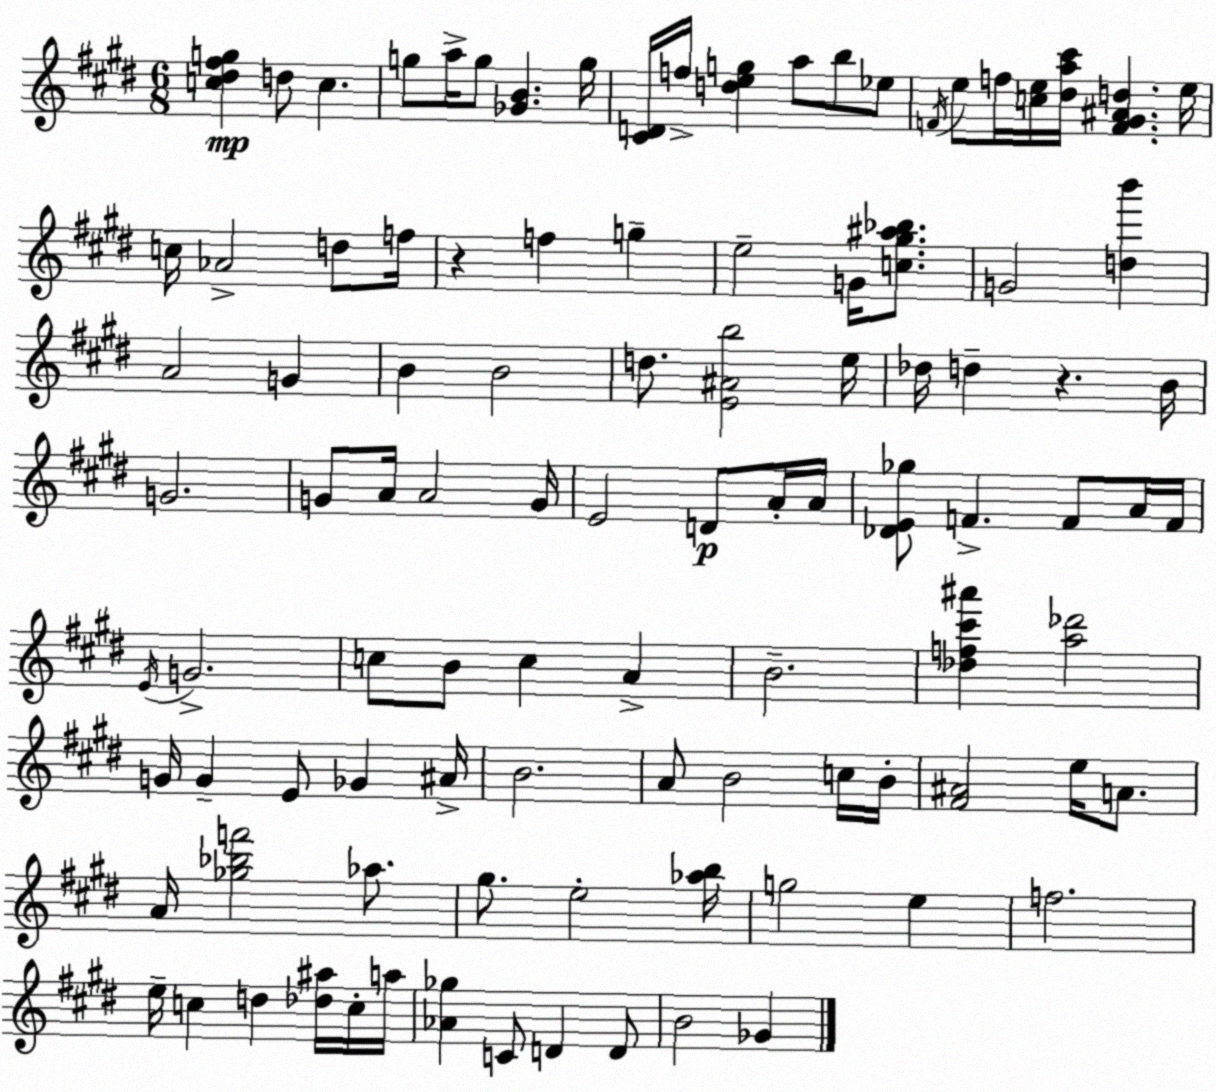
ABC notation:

X:1
T:
M:6/8
L:1/8
K:E
!mp![=cdf=g]2 =d =c3 | =g !accent!a/2 =g [_GB]3 =g/2 | [C=D]/2 !accent!=f/2 [=de=g]2 a b _e | {/=F/2} e =f/2 [=ce]/2 [da^c']/2 [=FG^A=d]3 e/2 |
=c/2 !accent!_A4 =d =f/2 | z2 =f2 !tenuto!=g2 | !tenuto!e4 =G/2 [=c^g^a_b]3/2 | =G4 [=db']2 |
A4 =G2 | B2 B4 | =d3/2 [E^Ab]4 e/2 | _d/2 !tenuto!=d2 z3 B/2 |
=G6 | =G A/2 A4 =G/2 | E4 !p!=D .A/2 A/2 | [_DE_g] !accent!=F3 =F A/2 =F/2 |
{/E/2} !accent!=G6 | =c B =c2 !accent!A2 | !tenuto!B6 | [_d=fc'^a']2 [=a_d']4 |
=G/2 !tenuto!=G2 E _G2 !accent!^A/2 | B6 | A B4 =c/2 .B/2 | [F^A]4 e/2 =A3/2 |
A/2 [_g_b=f']4 _a3/2 | g3/2 .e4 [_ab]/2 | =g4 e2 | =f6 |
!tenuto!e/2 =c2 =d2 [_d^a]/2 .=c/2 =a/2 | [_A_g]2 =C =D2 =D | B4 _G2 |]